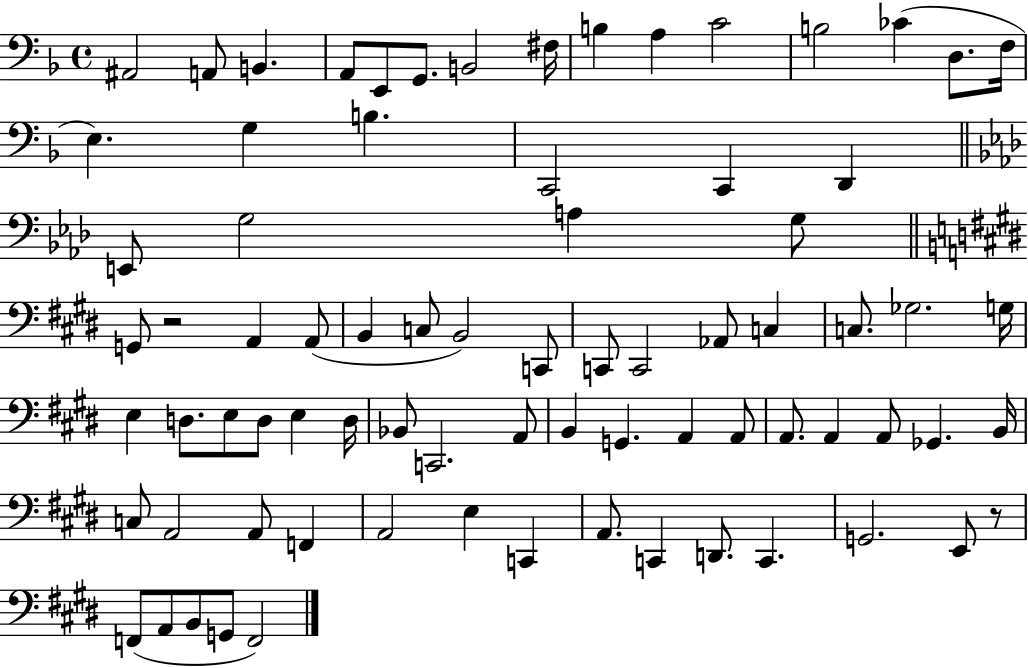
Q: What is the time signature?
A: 4/4